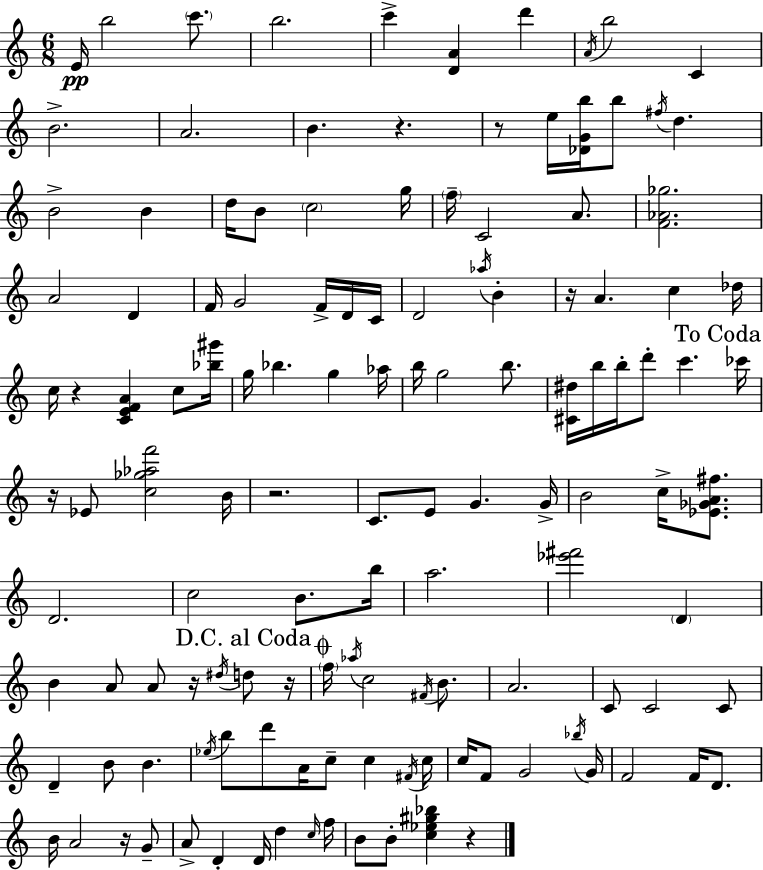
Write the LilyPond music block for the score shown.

{
  \clef treble
  \numericTimeSignature
  \time 6/8
  \key c \major
  e'16\pp b''2 \parenthesize c'''8. | b''2. | c'''4-> <d' a'>4 d'''4 | \acciaccatura { a'16 } b''2 c'4 | \break b'2.-> | a'2. | b'4. r4. | r8 e''16 <des' g' b''>16 b''8 \acciaccatura { fis''16 } d''4. | \break b'2-> b'4 | d''16 b'8 \parenthesize c''2 g''16 | \parenthesize f''16-- c'2 a'8. | <f' aes' ges''>2. | \break a'2 d'4 | f'16 g'2 f'16-> d'16 c'16 | d'2 \acciaccatura { aes''16 } b'4-. | r16 a'4. c''4 des''16 | \break c''16 r4 <c' e' f' a'>4 c''8 <bes'' gis'''>16 | g''16 bes''4. g''4 aes''16 | b''16 g''2 b''8. | <cis' dis''>16 b''16 b''16-. d'''8-. c'''4. ces'''16 | \break \once \override Score.RehearsalMark.break-visibility = #begin-of-line-invisible \once \override Score.RehearsalMark.self-alignment-X = #RIGHT \mark "To Coda" r16 ees'8 <c'' ges'' aes'' f'''>2 b'16 | r2. | c'8. e'8 g'4. g'16-> | b'2 c''16-> <ees' ges' a' fis''>8. | \break d'2. | c''2 b'8. b''16 | a''2. | <ees''' fis'''>2 \parenthesize d'4 | \break b'4 a'8 a'8 r16 \acciaccatura { dis''16 } d''8 r16 | \once \override Score.RehearsalMark.break-visibility = #begin-of-line-invisible \once \override Score.RehearsalMark.self-alignment-X = #RIGHT \mark "D.C. al Coda" <>^\markup { \musicglyph "scripts.coda" } \parenthesize f''16 \acciaccatura { aes''16 } c''2 \acciaccatura { fis'16 } b'8. | a'2. | c'8 c'2 c'8 | \break d'4-- b'8 b'4. | \acciaccatura { ees''16 } b''8 d'''8 a'16 c''8-- c''4 \acciaccatura { fis'16 } c''16 | c''16 f'8 g'2 \acciaccatura { bes''16 } g'16 | f'2 f'16 d'8. | \break b'16 a'2 r16 g'8-- | a'8-> d'4-. d'16 d''4 \grace { c''16 } f''16 | b'8 b'8-. <c'' ees'' gis'' bes''>4 r4 | \bar "|."
}